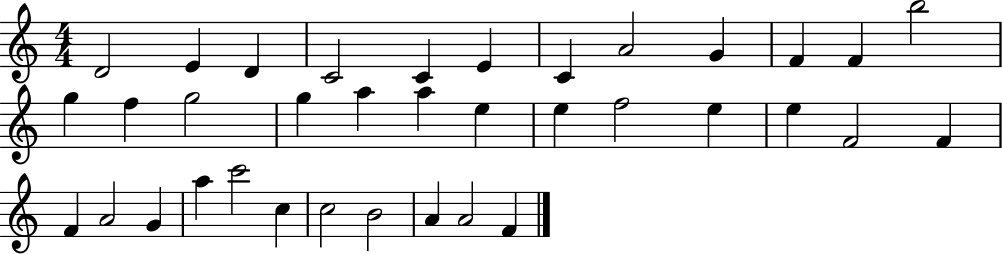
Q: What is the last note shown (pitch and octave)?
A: F4